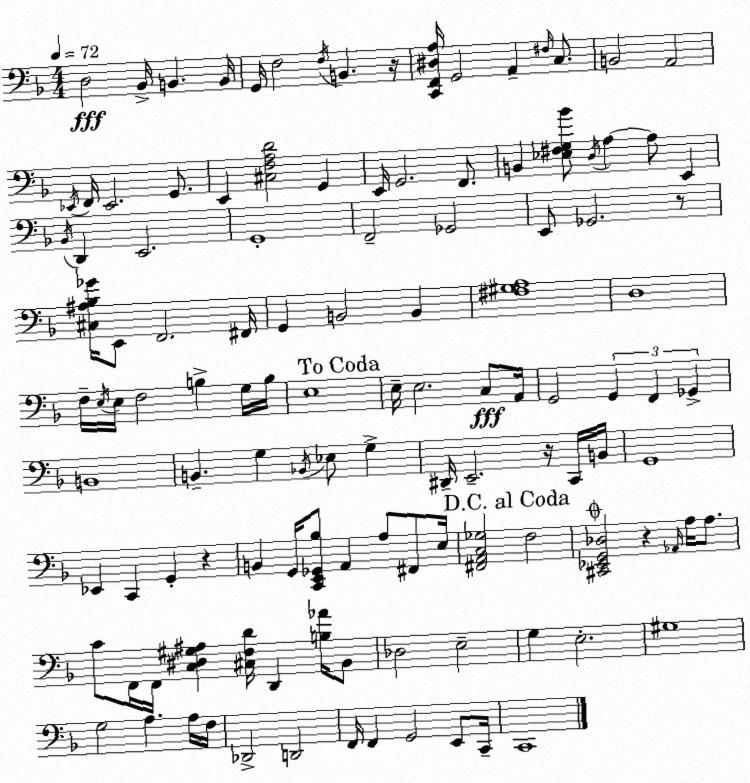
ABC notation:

X:1
T:
M:4/4
L:1/8
Q:1/4=72
K:F clef=bass
!fff!D,4 !accent!B,,/2 =B,,3 =B,,/2 | G,,/2 F,4 {/F,/2} =B,,3 z/2 | [C,,F,,^D,A,]/2 G,,4 !tenuto!A,,2 {^F,/2} C,3/2 | =B,,4 A,,4 |
{/_E,,/2} F,,/2 _E,,6 G,,3/2 | E,,2 [^C,F,A,D]4 G,,2 | E,,/2 G,,6 F,,3/2 | =B,,2 [_E,^F,G,_B] {/D,/2} A,2- A, =E,,2 |
{/B,,/2} D,,2 E,,6 | .G,,8 | !tenuto!F,,4 _G,,4 | E,, _G,,6 z |
[^C,^A,B,_G]/2 E,, F,,6 ^F,,/2 | G,,2 =B,,4 =B,,2 | [^F,^G,A,]8 | D,8 |
!tenuto!F,/2 {/E,/2} E,/2 F,4 !accent!=B,2 G,/2 =B,/2 | E,8 "^To Coda"| !tenuto!E,/2 E,6 !fff!C, A,,/2 | G,,4 (3G,,2 F,,2 !accent!_G,,2 |
=B,,8 | !tenuto!=B,,3 G,2 {/_B,,/2} _E, !accent!G,2 | !tenuto!^D,,/2 !tenuto!E,,6 z/2 C,,/2 =B,,/2 | G,,8 |
_E,,2 C,,2 .G,,2 z2 | =B,,2 G,,/2 [C,,E,,_G,,_B,] A,,2 A, ^F,, E,/2 | [^F,,A,,C,_G,]4 =F,4 "^D.C. al Coda"| !coda![^C,,_E,,G,,_D,]4 z2 {_A,,/2} =A,/2 =A,3/2 |
C F,,/2 F,,/2 [C,^D,^G,^A,]2 [^C,F,=D]/2 =D,,2 [=B,_A]/2 _B,, | _D,4 !tenuto!E,4 | G,2 .E,6 | ^G,8 |
G,4 A,3 A,/2 F,/2 | !accent!_D,,4 =D,,4 | F,,/2 F,,2 G,,4 E,, !tenuto!C,,/2 | C,,8 |]